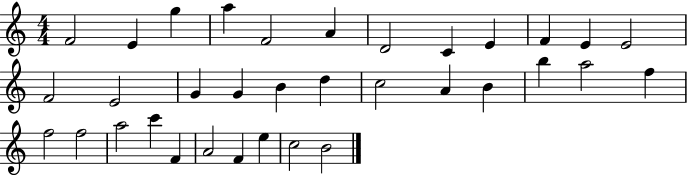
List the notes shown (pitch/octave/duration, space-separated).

F4/h E4/q G5/q A5/q F4/h A4/q D4/h C4/q E4/q F4/q E4/q E4/h F4/h E4/h G4/q G4/q B4/q D5/q C5/h A4/q B4/q B5/q A5/h F5/q F5/h F5/h A5/h C6/q F4/q A4/h F4/q E5/q C5/h B4/h